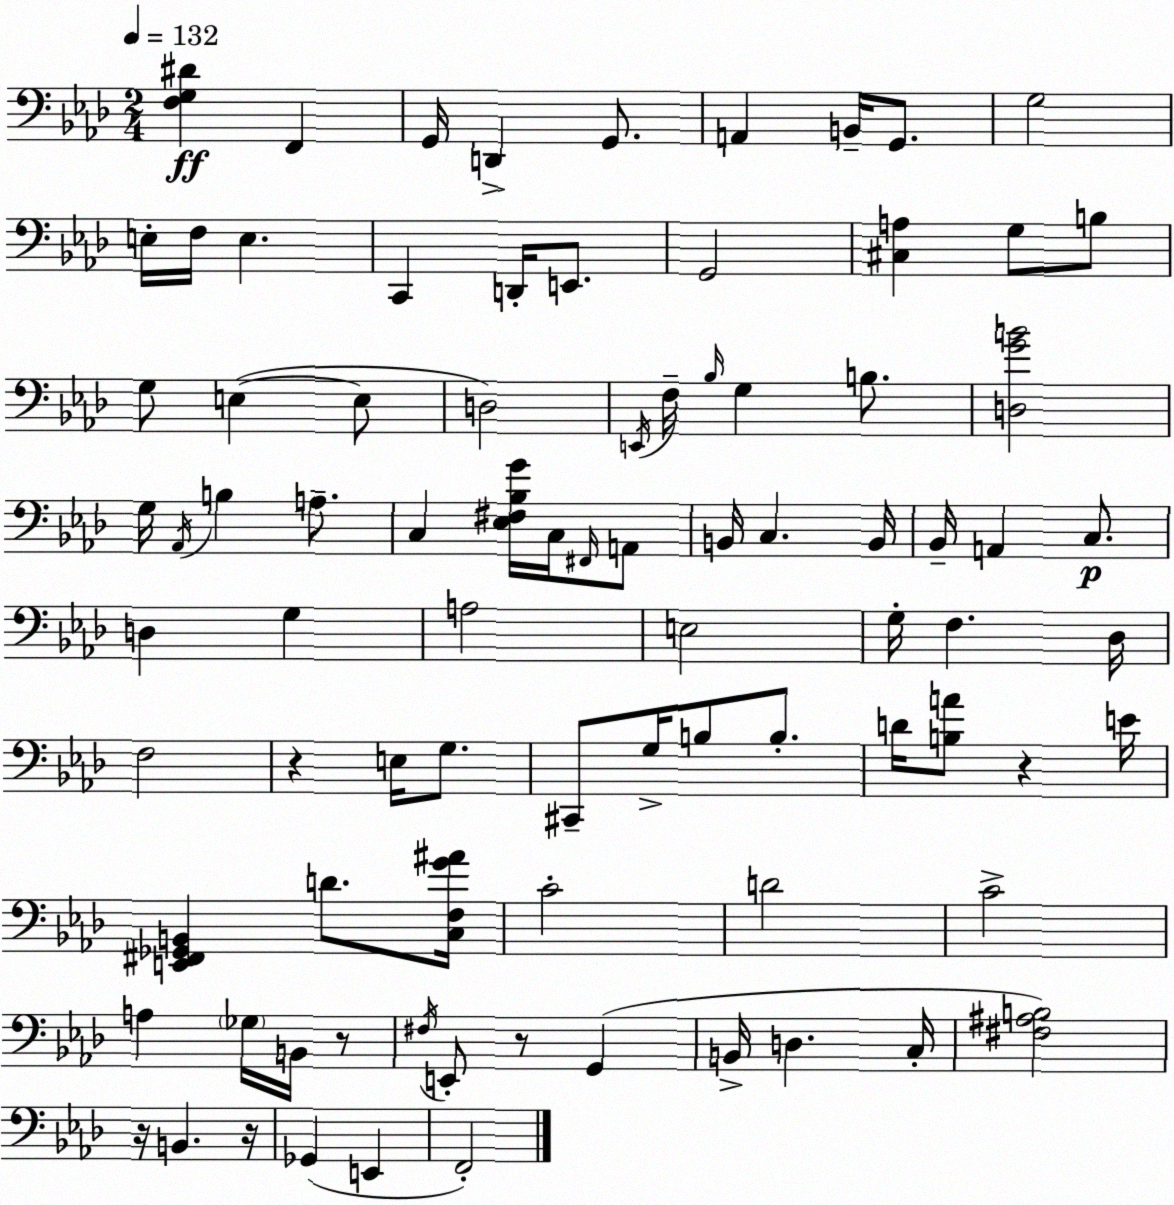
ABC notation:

X:1
T:
M:2/4
L:1/8
Q:1/4=132
K:Fm clef=bass
!ff![F,G,^D]2 F,,2 | G,,/2 !accent!=D,,2 G,,3/2 | =A,,2 !tenuto!=B,,/2 G,,3/2 | G,4 |
.=E,/2 F,/2 =E,3 | C,,2 .=D,,/2 =E,,3/2 | G,,4 | [^C,=A,]2 G, =B, |
G, (=E,2- =E, | =D,4) | {/=E,,/2} !tenuto!F,/2 {B,/2} G,2 =B,3/2 | [=D,G=B]4 |
G,/2 {/A,,/2} =B,2 !tenuto!=A,3/2 | C,2 [E,^F,B,G]/2 C,/2 {^F,,/2} =A,, | =B,,/2 C,3 =B,,/2 | !tenuto!B,,/2 =A,,2 !p!C,3/2 |
=D,2 G,2 | =A,4 | =E,4 | .G,/2 F,3 D,/2 |
F,4 | z2 =E,/2 G,3/2 | !tenuto!^C,, !accent!G,/2 =B, .=B,3/2 | =D/2 [=B,=A] z2 =E/2 |
[=E,,^F,,_G,,=B,,]2 =D3/2 [C,=F,=G^A]/2 | .C4 | =D4 | !accent!C4 |
=A,2 _G,/2 =B,,/2 z | {/^F,/2} .=E,, z (G,,2 | !accent!=B,,/2 =D,3 .C,/2 | [^F,^A,=B,]4) |
z/2 =B,,3 z/2 | (_G,,2 =E,,2 | .F,,4) |]